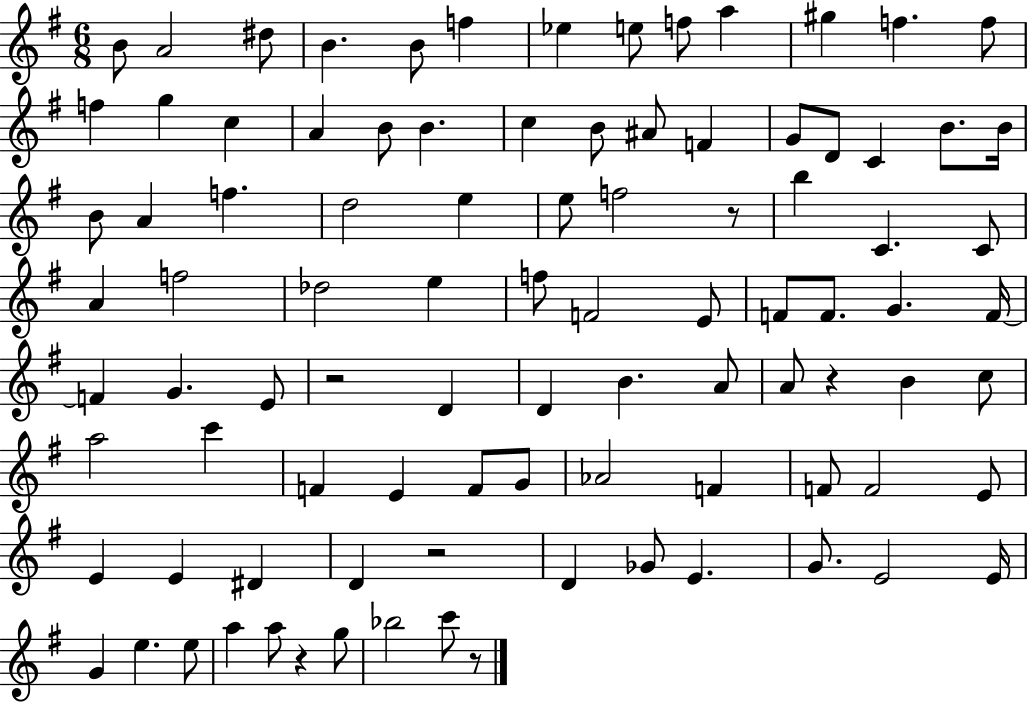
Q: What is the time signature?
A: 6/8